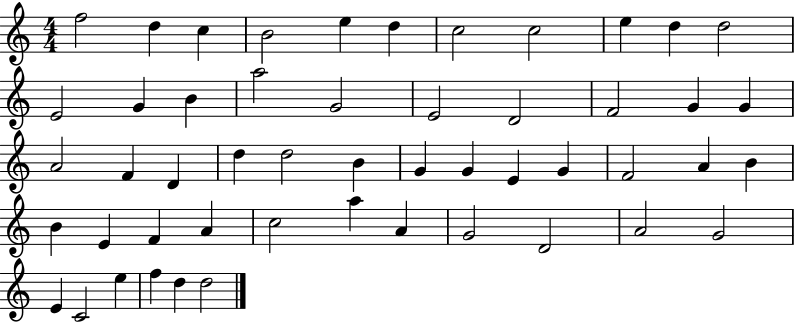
{
  \clef treble
  \numericTimeSignature
  \time 4/4
  \key c \major
  f''2 d''4 c''4 | b'2 e''4 d''4 | c''2 c''2 | e''4 d''4 d''2 | \break e'2 g'4 b'4 | a''2 g'2 | e'2 d'2 | f'2 g'4 g'4 | \break a'2 f'4 d'4 | d''4 d''2 b'4 | g'4 g'4 e'4 g'4 | f'2 a'4 b'4 | \break b'4 e'4 f'4 a'4 | c''2 a''4 a'4 | g'2 d'2 | a'2 g'2 | \break e'4 c'2 e''4 | f''4 d''4 d''2 | \bar "|."
}